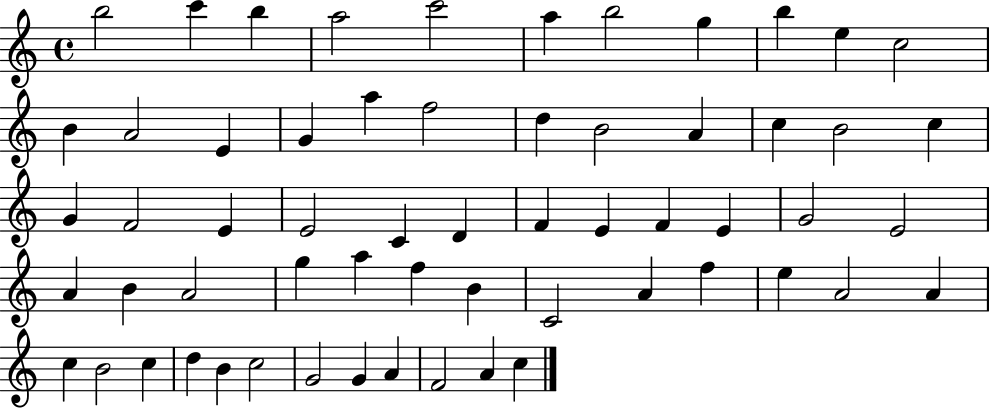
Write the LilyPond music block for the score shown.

{
  \clef treble
  \time 4/4
  \defaultTimeSignature
  \key c \major
  b''2 c'''4 b''4 | a''2 c'''2 | a''4 b''2 g''4 | b''4 e''4 c''2 | \break b'4 a'2 e'4 | g'4 a''4 f''2 | d''4 b'2 a'4 | c''4 b'2 c''4 | \break g'4 f'2 e'4 | e'2 c'4 d'4 | f'4 e'4 f'4 e'4 | g'2 e'2 | \break a'4 b'4 a'2 | g''4 a''4 f''4 b'4 | c'2 a'4 f''4 | e''4 a'2 a'4 | \break c''4 b'2 c''4 | d''4 b'4 c''2 | g'2 g'4 a'4 | f'2 a'4 c''4 | \break \bar "|."
}